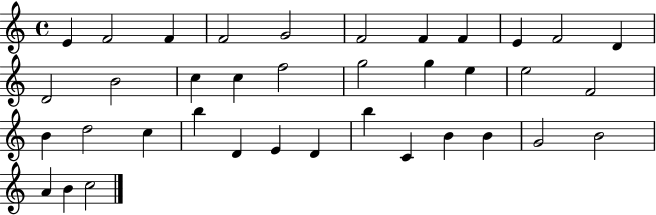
E4/q F4/h F4/q F4/h G4/h F4/h F4/q F4/q E4/q F4/h D4/q D4/h B4/h C5/q C5/q F5/h G5/h G5/q E5/q E5/h F4/h B4/q D5/h C5/q B5/q D4/q E4/q D4/q B5/q C4/q B4/q B4/q G4/h B4/h A4/q B4/q C5/h